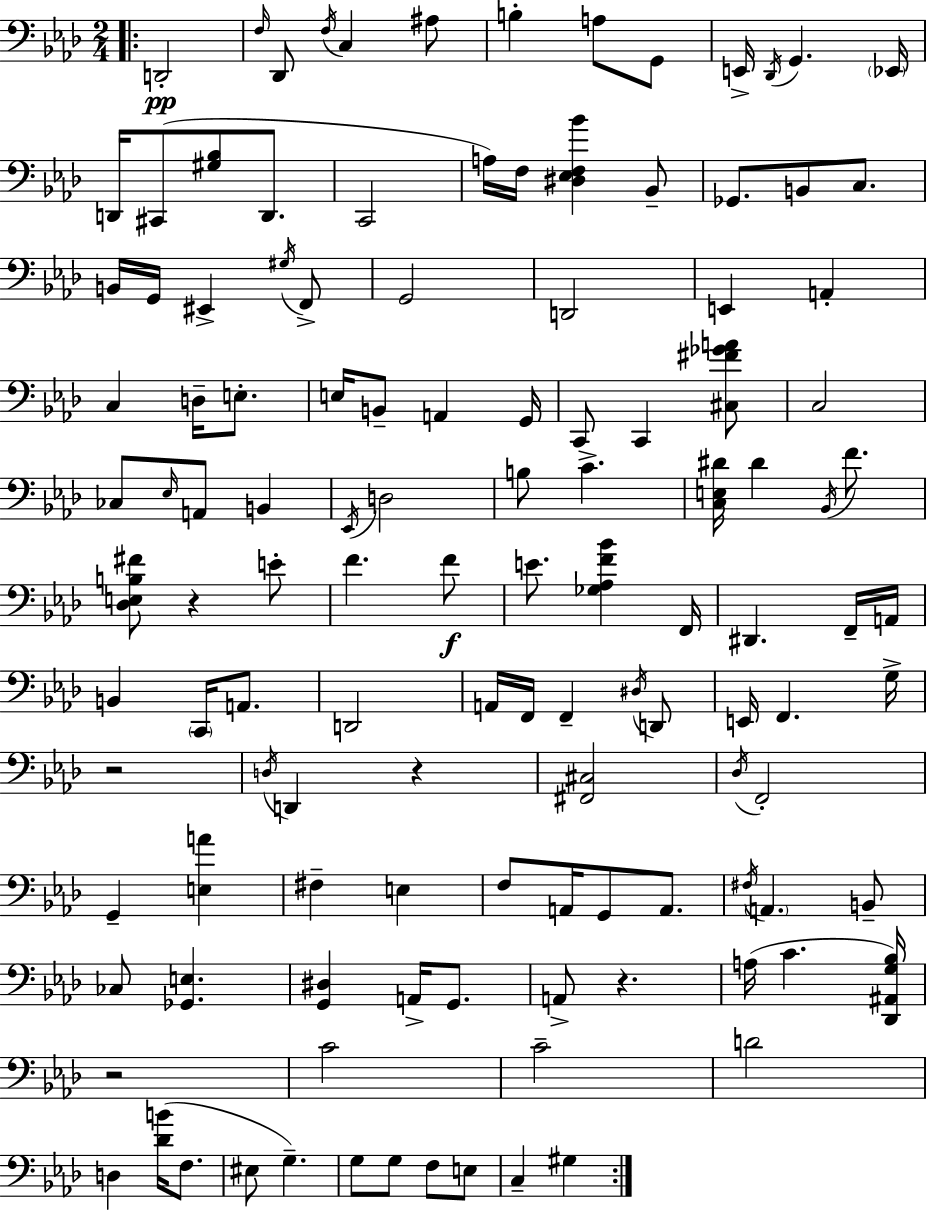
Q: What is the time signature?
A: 2/4